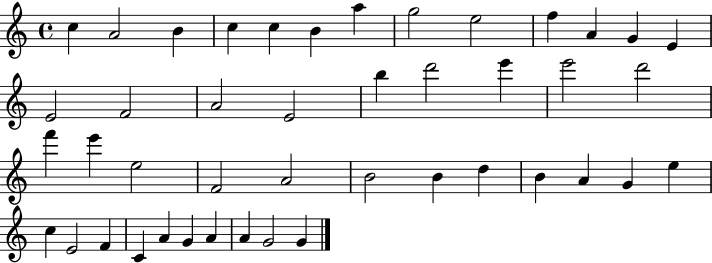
C5/q A4/h B4/q C5/q C5/q B4/q A5/q G5/h E5/h F5/q A4/q G4/q E4/q E4/h F4/h A4/h E4/h B5/q D6/h E6/q E6/h D6/h F6/q E6/q E5/h F4/h A4/h B4/h B4/q D5/q B4/q A4/q G4/q E5/q C5/q E4/h F4/q C4/q A4/q G4/q A4/q A4/q G4/h G4/q